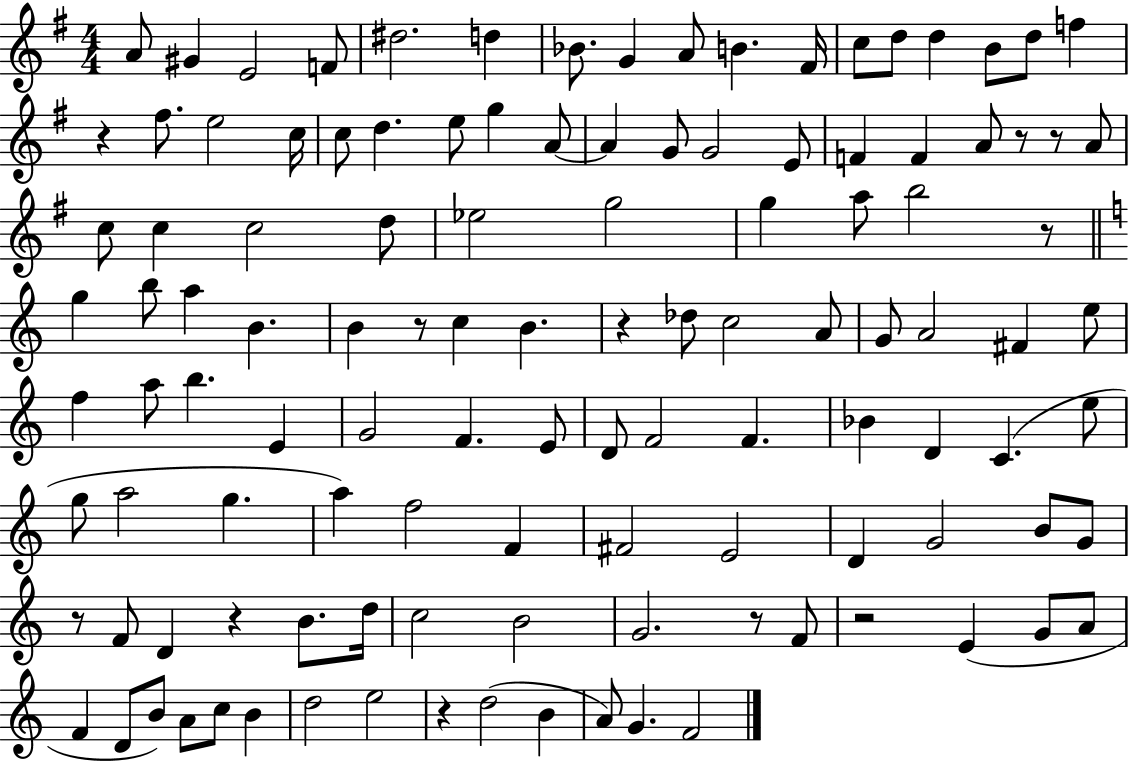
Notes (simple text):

A4/e G#4/q E4/h F4/e D#5/h. D5/q Bb4/e. G4/q A4/e B4/q. F#4/s C5/e D5/e D5/q B4/e D5/e F5/q R/q F#5/e. E5/h C5/s C5/e D5/q. E5/e G5/q A4/e A4/q G4/e G4/h E4/e F4/q F4/q A4/e R/e R/e A4/e C5/e C5/q C5/h D5/e Eb5/h G5/h G5/q A5/e B5/h R/e G5/q B5/e A5/q B4/q. B4/q R/e C5/q B4/q. R/q Db5/e C5/h A4/e G4/e A4/h F#4/q E5/e F5/q A5/e B5/q. E4/q G4/h F4/q. E4/e D4/e F4/h F4/q. Bb4/q D4/q C4/q. E5/e G5/e A5/h G5/q. A5/q F5/h F4/q F#4/h E4/h D4/q G4/h B4/e G4/e R/e F4/e D4/q R/q B4/e. D5/s C5/h B4/h G4/h. R/e F4/e R/h E4/q G4/e A4/e F4/q D4/e B4/e A4/e C5/e B4/q D5/h E5/h R/q D5/h B4/q A4/e G4/q. F4/h